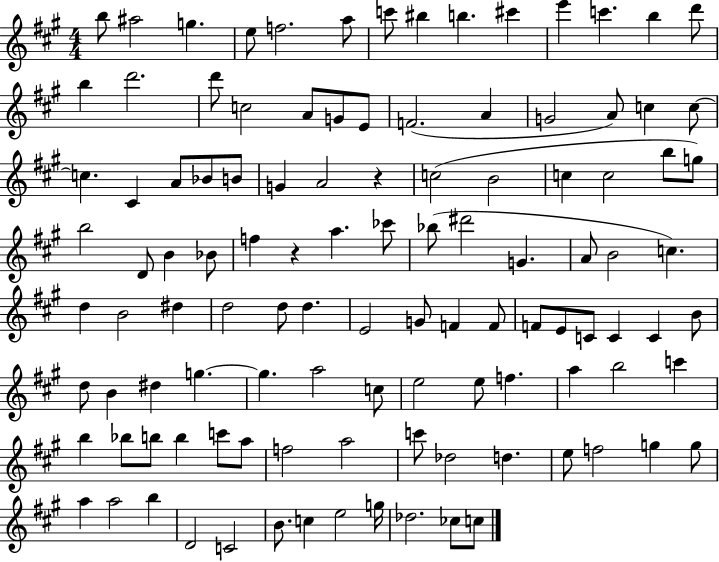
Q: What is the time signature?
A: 4/4